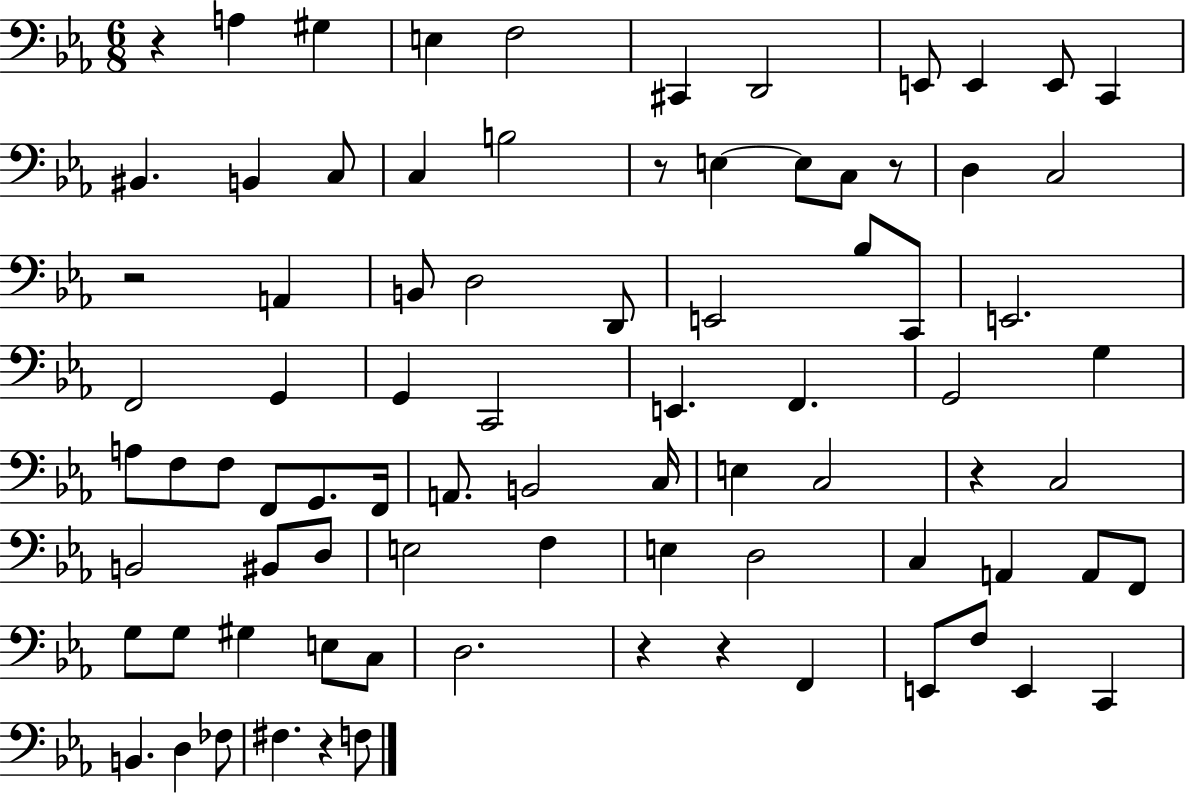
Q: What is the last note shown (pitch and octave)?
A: F3